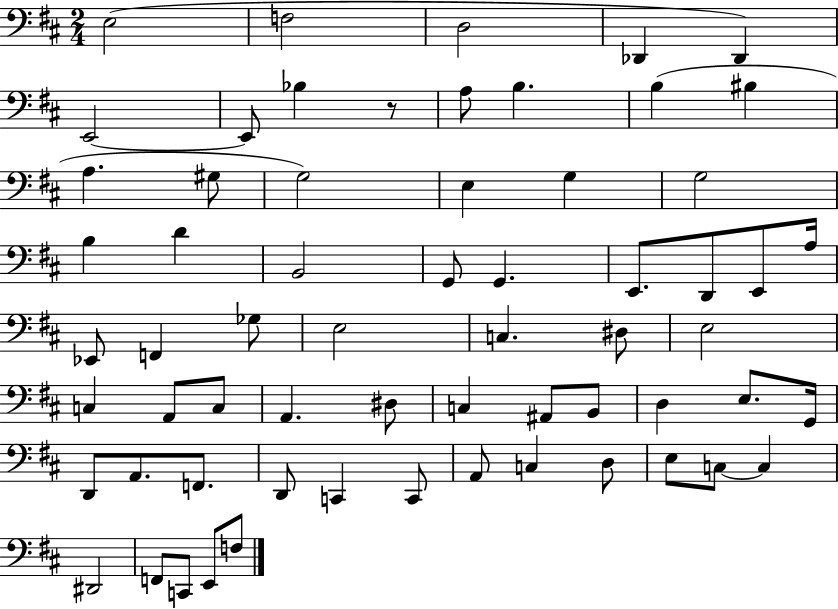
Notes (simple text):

E3/h F3/h D3/h Db2/q Db2/q E2/h E2/e Bb3/q R/e A3/e B3/q. B3/q B#3/q A3/q. G#3/e G3/h E3/q G3/q G3/h B3/q D4/q B2/h G2/e G2/q. E2/e. D2/e E2/e A3/s Eb2/e F2/q Gb3/e E3/h C3/q. D#3/e E3/h C3/q A2/e C3/e A2/q. D#3/e C3/q A#2/e B2/e D3/q E3/e. G2/s D2/e A2/e. F2/e. D2/e C2/q C2/e A2/e C3/q D3/e E3/e C3/e C3/q D#2/h F2/e C2/e E2/e F3/e